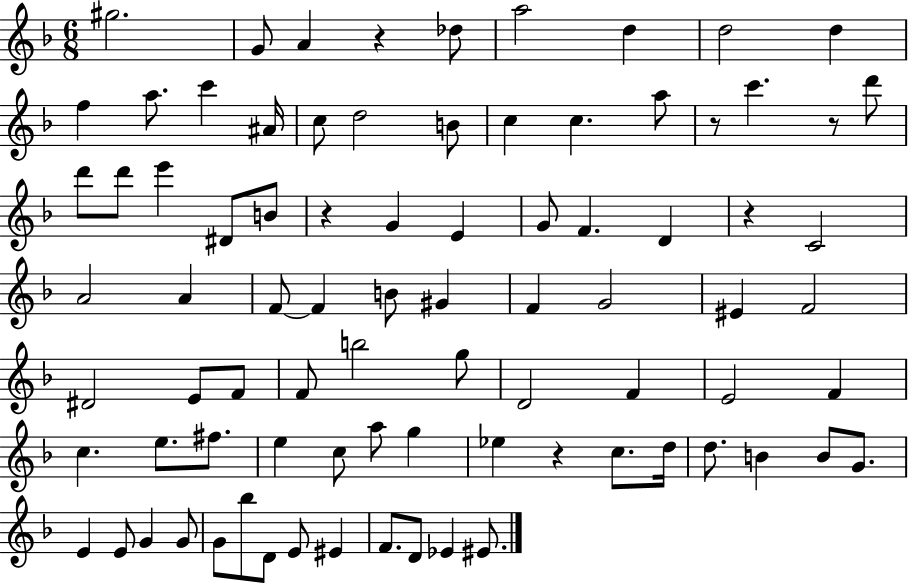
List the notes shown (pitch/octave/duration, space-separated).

G#5/h. G4/e A4/q R/q Db5/e A5/h D5/q D5/h D5/q F5/q A5/e. C6/q A#4/s C5/e D5/h B4/e C5/q C5/q. A5/e R/e C6/q. R/e D6/e D6/e D6/e E6/q D#4/e B4/e R/q G4/q E4/q G4/e F4/q. D4/q R/q C4/h A4/h A4/q F4/e F4/q B4/e G#4/q F4/q G4/h E#4/q F4/h D#4/h E4/e F4/e F4/e B5/h G5/e D4/h F4/q E4/h F4/q C5/q. E5/e. F#5/e. E5/q C5/e A5/e G5/q Eb5/q R/q C5/e. D5/s D5/e. B4/q B4/e G4/e. E4/q E4/e G4/q G4/e G4/e Bb5/e D4/e E4/e E#4/q F4/e. D4/e Eb4/q E#4/e.